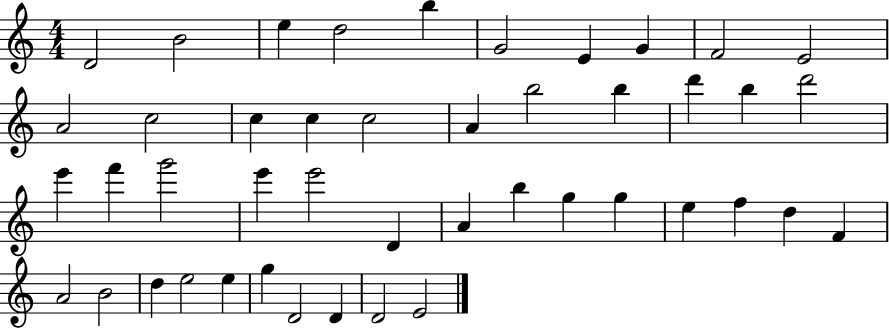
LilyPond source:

{
  \clef treble
  \numericTimeSignature
  \time 4/4
  \key c \major
  d'2 b'2 | e''4 d''2 b''4 | g'2 e'4 g'4 | f'2 e'2 | \break a'2 c''2 | c''4 c''4 c''2 | a'4 b''2 b''4 | d'''4 b''4 d'''2 | \break e'''4 f'''4 g'''2 | e'''4 e'''2 d'4 | a'4 b''4 g''4 g''4 | e''4 f''4 d''4 f'4 | \break a'2 b'2 | d''4 e''2 e''4 | g''4 d'2 d'4 | d'2 e'2 | \break \bar "|."
}